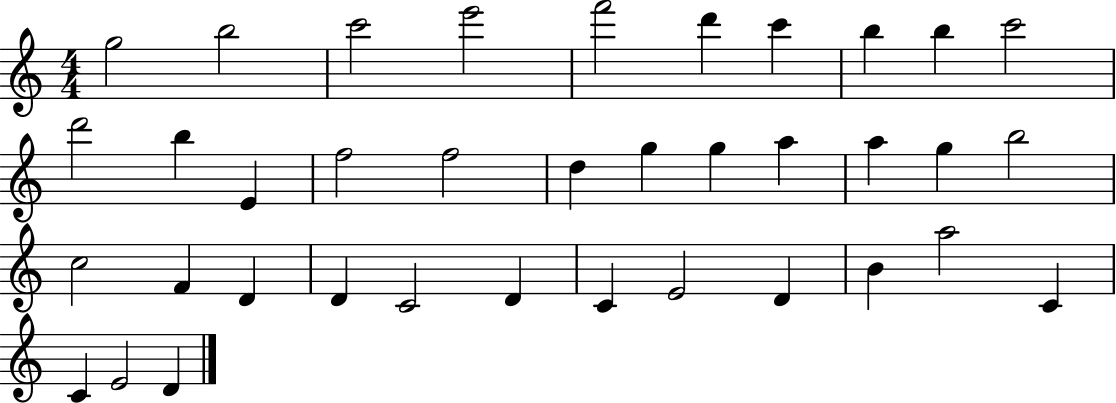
{
  \clef treble
  \numericTimeSignature
  \time 4/4
  \key c \major
  g''2 b''2 | c'''2 e'''2 | f'''2 d'''4 c'''4 | b''4 b''4 c'''2 | \break d'''2 b''4 e'4 | f''2 f''2 | d''4 g''4 g''4 a''4 | a''4 g''4 b''2 | \break c''2 f'4 d'4 | d'4 c'2 d'4 | c'4 e'2 d'4 | b'4 a''2 c'4 | \break c'4 e'2 d'4 | \bar "|."
}